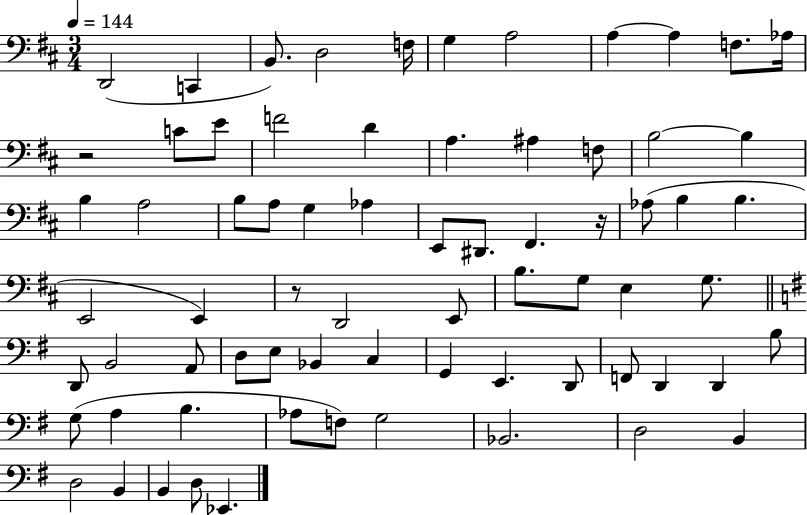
D2/h C2/q B2/e. D3/h F3/s G3/q A3/h A3/q A3/q F3/e. Ab3/s R/h C4/e E4/e F4/h D4/q A3/q. A#3/q F3/e B3/h B3/q B3/q A3/h B3/e A3/e G3/q Ab3/q E2/e D#2/e. F#2/q. R/s Ab3/e B3/q B3/q. E2/h E2/q R/e D2/h E2/e B3/e. G3/e E3/q G3/e. D2/e B2/h A2/e D3/e E3/e Bb2/q C3/q G2/q E2/q. D2/e F2/e D2/q D2/q B3/e G3/e A3/q B3/q. Ab3/e F3/e G3/h Bb2/h. D3/h B2/q D3/h B2/q B2/q D3/e Eb2/q.